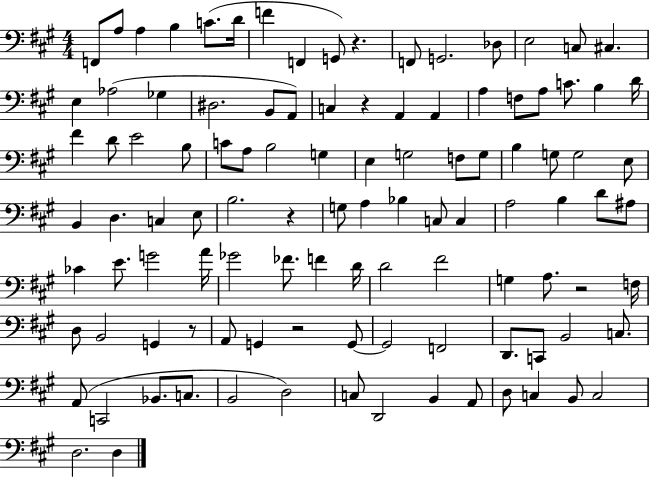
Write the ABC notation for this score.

X:1
T:
M:4/4
L:1/8
K:A clef=bass
=F,, A, A,2 B,2 (=C3/2 D/2 | =F2 =F,,2 =G,,) z3 | =F,, =G,,6 _D, | E,4 =C, ^C,3 |
E,2 (_A,4 _G,2 | ^D,6 B,, A,,) | =C,2 z2 A,,2 A,,2 | A,2 =F, A, =C3/2 B,2 D/2 |
F2 D E4 B, | =C A, B,4 =G,2 | E,2 =G,4 =F, =G, | B,2 =G, =G,4 E, |
B,,2 D,3 =C,2 E, | B,6 z2 | =G, A,2 _B,2 =C, =C,2 | A,4 B,2 D ^A, |
_C2 E3/2 =G4 A/2 | _G4 _F3/2 =F2 D/2 | D4 F4 | =G,2 A,3/2 z4 =F,/2 |
D, B,,4 =G,,2 z | A,, =G,,2 z4 =G,,- | =G,,4 =F,,4 | D,,3/2 =C,, B,,4 =C,3/2 |
(A,, =C,,4 _B,,3/2 =C,3/2 | B,,4 D,4) | =C, D,,4 B,,2 A,, | D, =C,2 B,, =C,4 |
D,6 D,2 |]